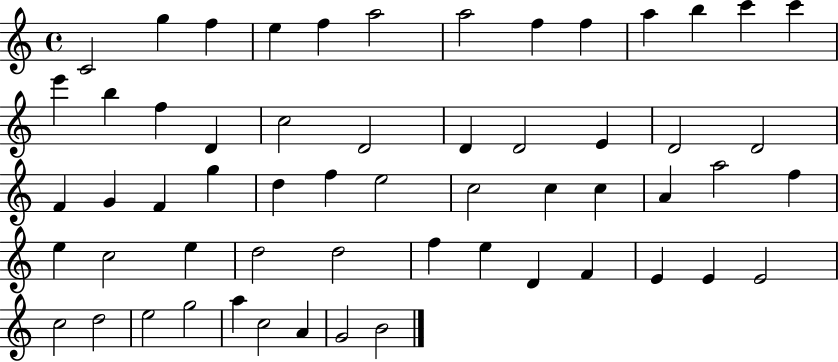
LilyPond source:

{
  \clef treble
  \time 4/4
  \defaultTimeSignature
  \key c \major
  c'2 g''4 f''4 | e''4 f''4 a''2 | a''2 f''4 f''4 | a''4 b''4 c'''4 c'''4 | \break e'''4 b''4 f''4 d'4 | c''2 d'2 | d'4 d'2 e'4 | d'2 d'2 | \break f'4 g'4 f'4 g''4 | d''4 f''4 e''2 | c''2 c''4 c''4 | a'4 a''2 f''4 | \break e''4 c''2 e''4 | d''2 d''2 | f''4 e''4 d'4 f'4 | e'4 e'4 e'2 | \break c''2 d''2 | e''2 g''2 | a''4 c''2 a'4 | g'2 b'2 | \break \bar "|."
}